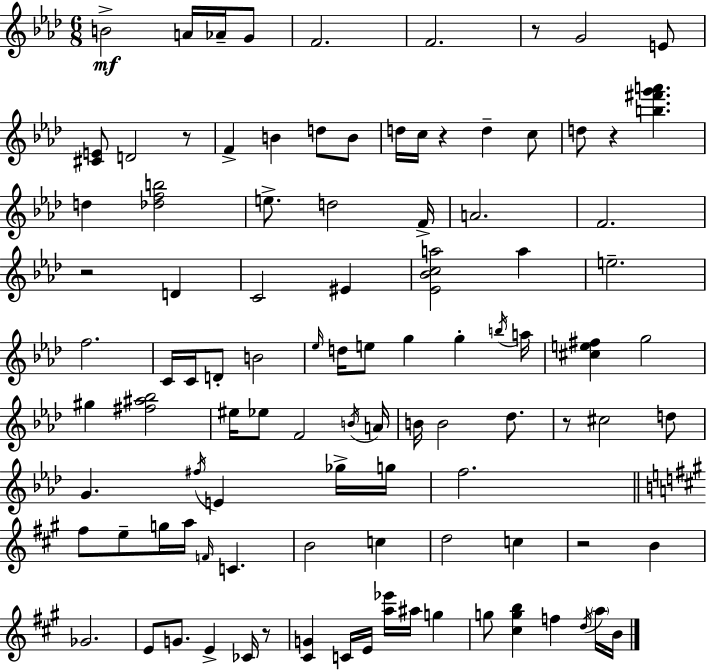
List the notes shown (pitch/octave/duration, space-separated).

B4/h A4/s Ab4/s G4/e F4/h. F4/h. R/e G4/h E4/e [C#4,E4]/e D4/h R/e F4/q B4/q D5/e B4/e D5/s C5/s R/q D5/q C5/e D5/e R/q [B5,F#6,G6,A6]/q. D5/q [Db5,F5,B5]/h E5/e. D5/h F4/s A4/h. F4/h. R/h D4/q C4/h E#4/q [Eb4,Bb4,C5,A5]/h A5/q E5/h. F5/h. C4/s C4/s D4/e B4/h {Eb5/s} D5/s E5/e G5/q G5/q {B5/s} A5/s [C#5,E5,F#5]/q G5/h G#5/q [F#5,A#5,Bb5]/h E#5/s Eb5/e F4/h {B4/s} A4/s B4/s B4/h Db5/e. R/e C#5/h D5/e G4/q. {F#5/s} E4/q Gb5/s G5/s F5/h. F#5/e E5/e G5/s A5/s {F4/s} C4/q. B4/h C5/q D5/h C5/q R/h B4/q Gb4/h. E4/e G4/e. E4/q Cb4/s R/e [C#4,G4]/q C4/s E4/s [A5,Eb6]/s A#5/s G5/q G5/e [C#5,G5,B5]/q F5/q {D5/s} A5/s B4/s